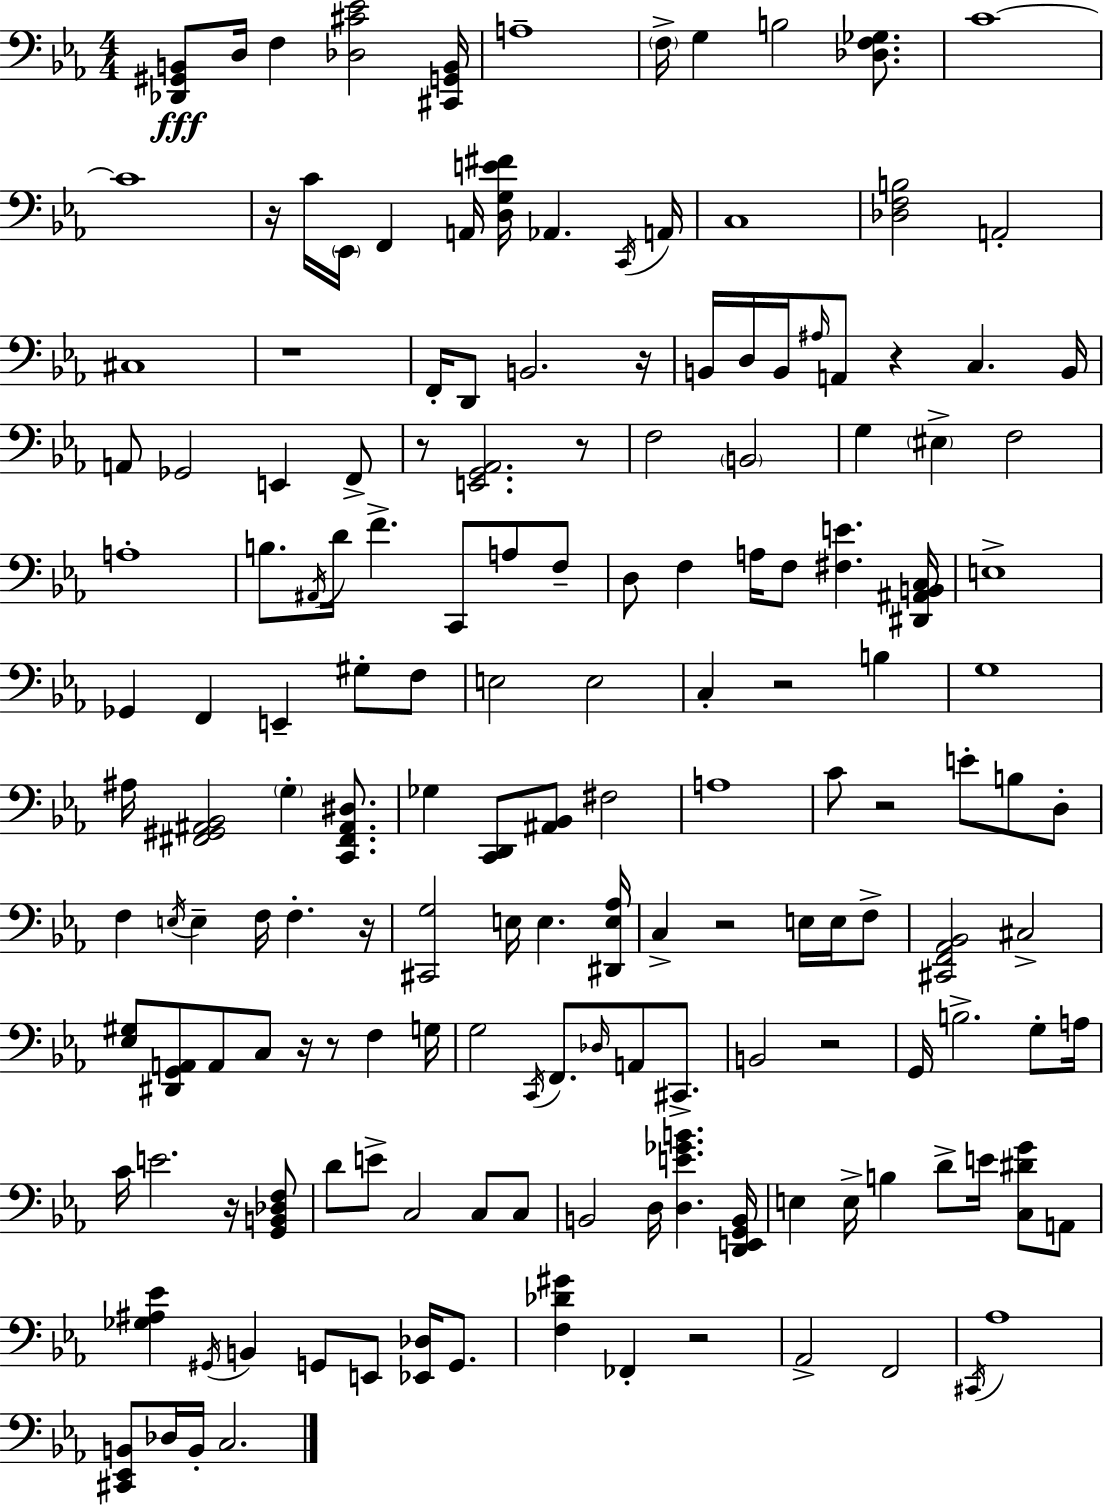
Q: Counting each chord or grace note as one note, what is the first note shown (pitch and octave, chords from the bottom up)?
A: [Db2,G#2,B2]